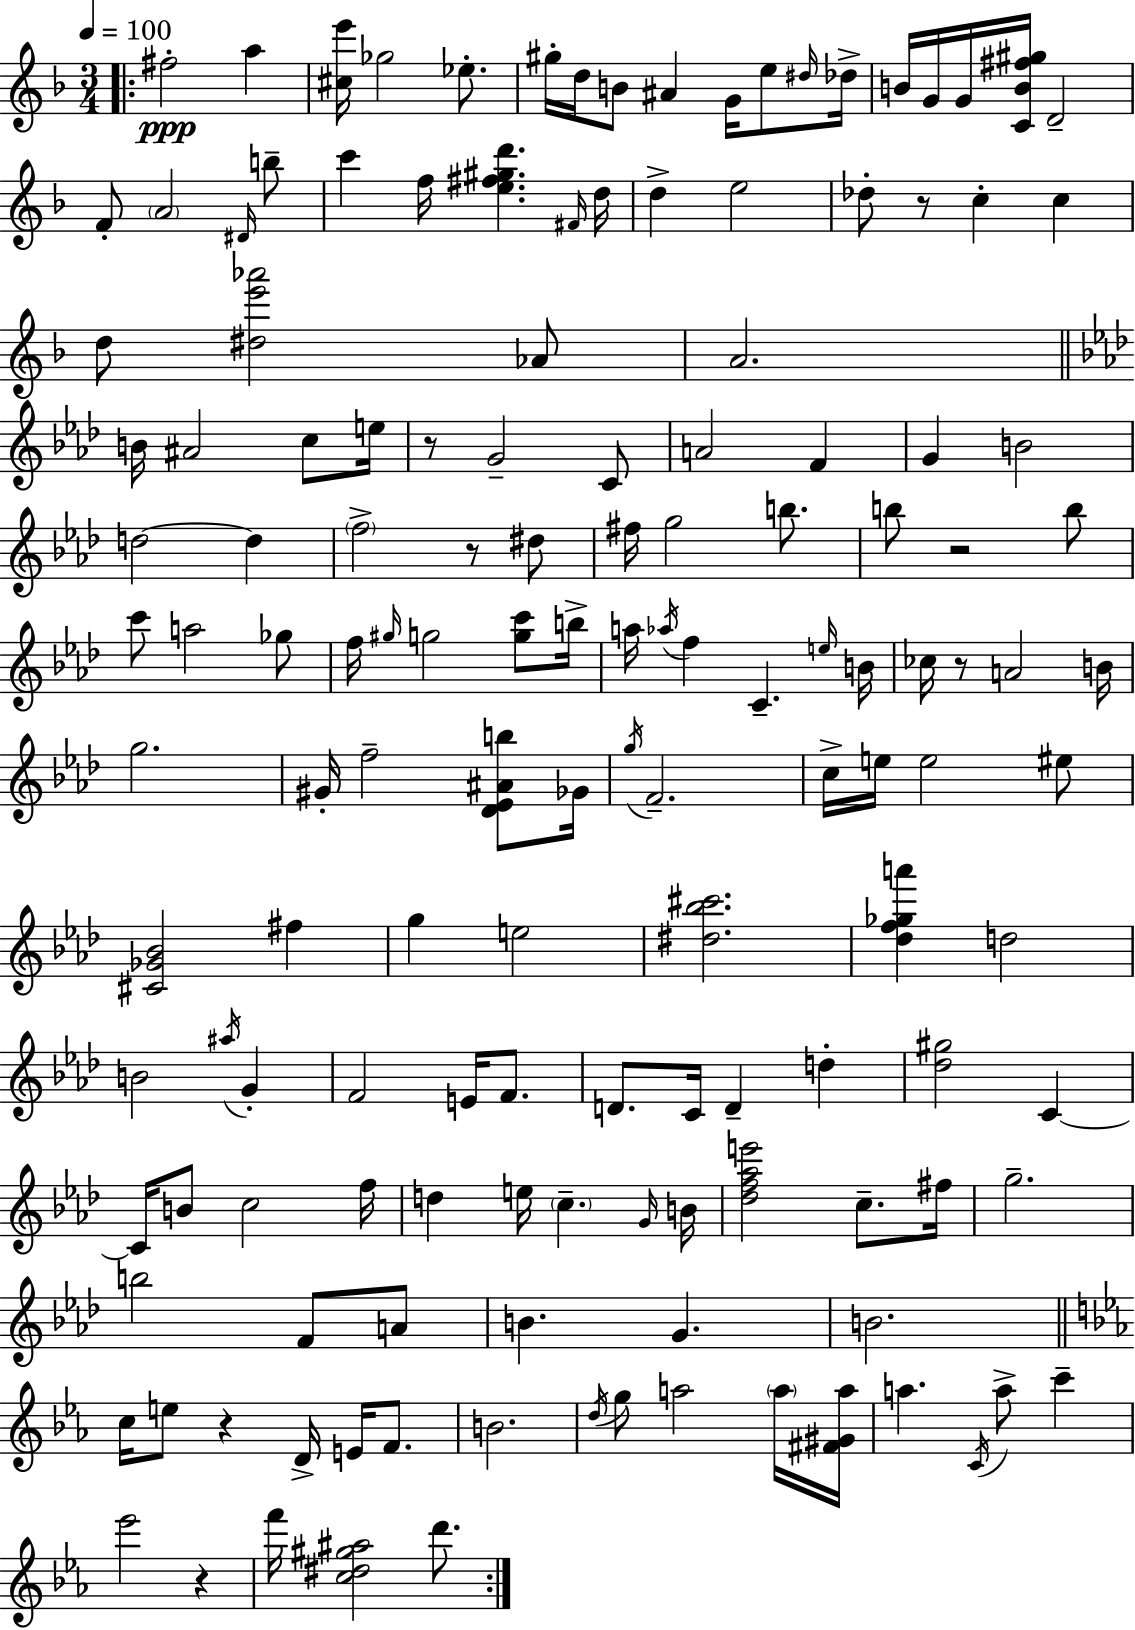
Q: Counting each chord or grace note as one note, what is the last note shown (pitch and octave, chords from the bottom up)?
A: D6